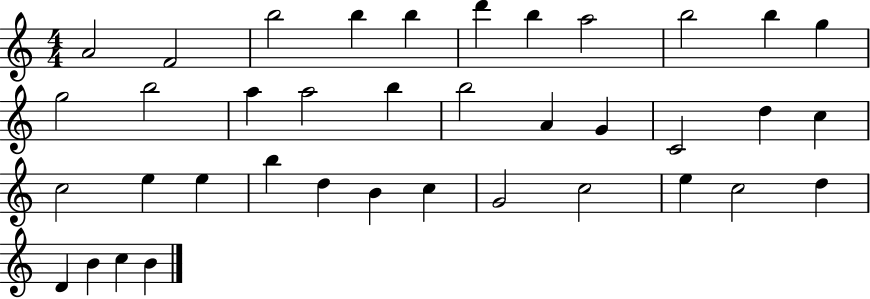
X:1
T:
M:4/4
L:1/8
K:C
A4 F4 | b4 b2 b2 | d'2 b2 a4 | b4 b2 g2 |
g4 b4 | a2 a4 b2 | b4 A2 G2 | C4 d2 c2 |
c4 e2 e2 | b2 d2 B2 c2 | G4 c4 | e2 c4 d2 |
D2 B2 c2 B2 |]